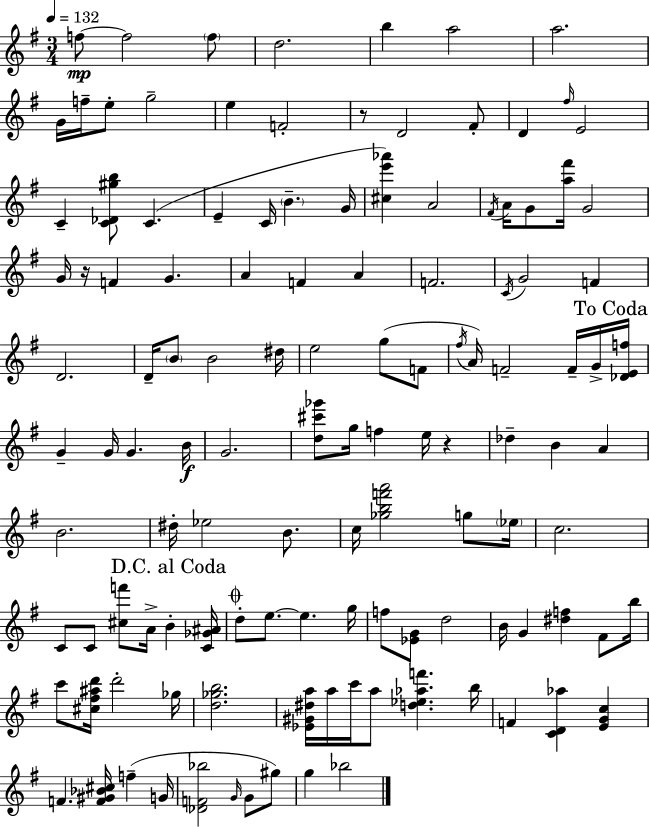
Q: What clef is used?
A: treble